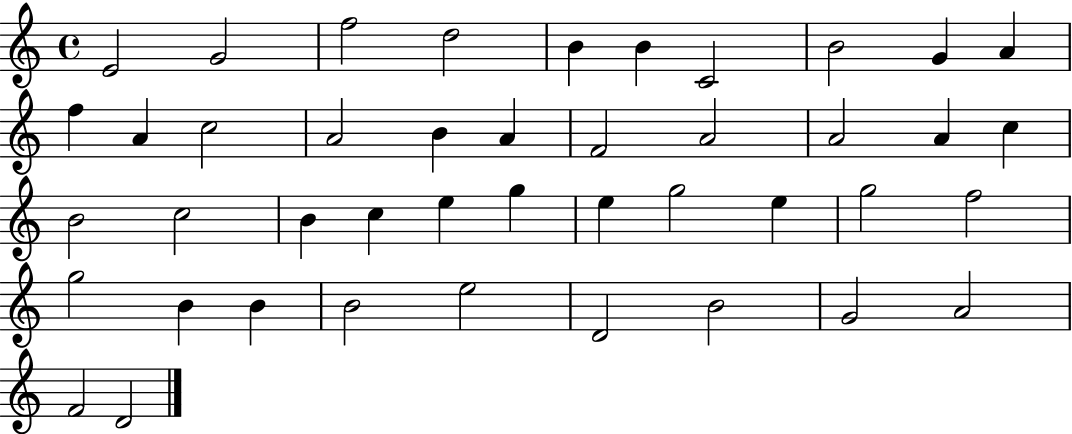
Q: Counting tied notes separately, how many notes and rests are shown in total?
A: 43